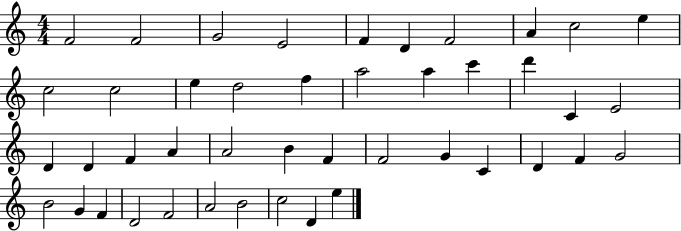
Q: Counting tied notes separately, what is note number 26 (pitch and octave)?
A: A4